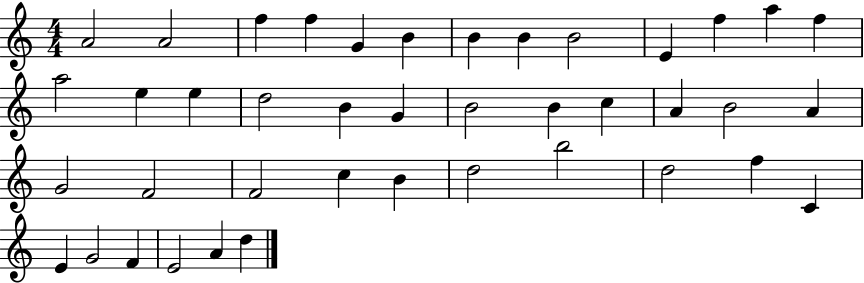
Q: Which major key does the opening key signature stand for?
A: C major